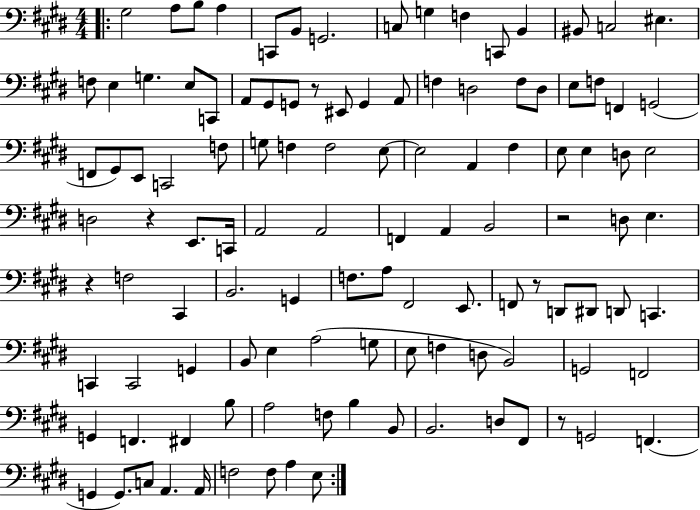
G#3/h A3/e B3/e A3/q C2/e B2/e G2/h. C3/e G3/q F3/q C2/e B2/q B#2/e C3/h E#3/q. F3/e E3/q G3/q. E3/e C2/e A2/e G#2/e G2/e R/e E#2/e G2/q A2/e F3/q D3/h F3/e D3/e E3/e F3/e F2/q G2/h F2/e G#2/e E2/e C2/h F3/e G3/e F3/q F3/h E3/e E3/h A2/q F#3/q E3/e E3/q D3/e E3/h D3/h R/q E2/e. C2/s A2/h A2/h F2/q A2/q B2/h R/h D3/e E3/q. R/q F3/h C#2/q B2/h. G2/q F3/e. A3/e F#2/h E2/e. F2/e R/e D2/e D#2/e D2/e C2/q. C2/q C2/h G2/q B2/e E3/q A3/h G3/e E3/e F3/q D3/e B2/h G2/h F2/h G2/q F2/q. F#2/q B3/e A3/h F3/e B3/q B2/e B2/h. D3/e F#2/e R/e G2/h F2/q. G2/q G2/e. C3/e A2/q. A2/s F3/h F3/e A3/q E3/e